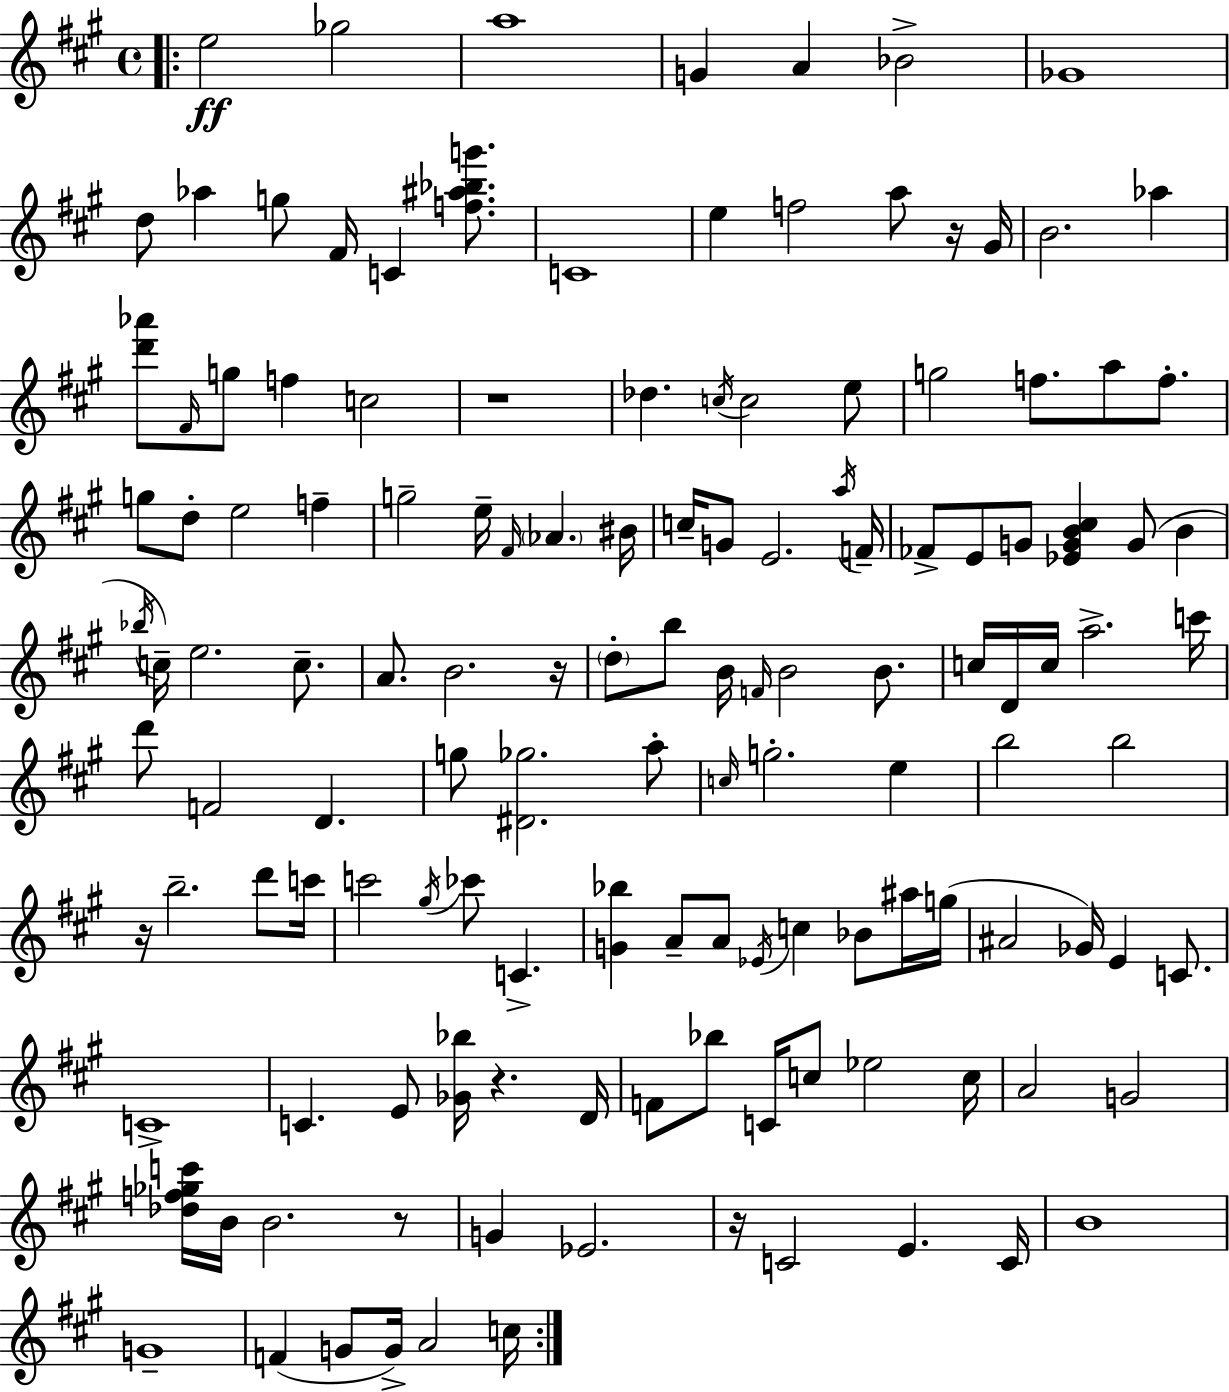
E5/h Gb5/h A5/w G4/q A4/q Bb4/h Gb4/w D5/e Ab5/q G5/e F#4/s C4/q [F5,A#5,Bb5,G6]/e. C4/w E5/q F5/h A5/e R/s G#4/s B4/h. Ab5/q [D6,Ab6]/e {F#4/s} G5/e F5/q C5/h R/w Db5/q. {C5/s} C5/h E5/e G5/h F5/e. A5/e F5/e. G5/e D5/e E5/h F5/q G5/h E5/s {F#4/s} Ab4/q. B#4/s C5/s G4/e E4/h. {A5/s} F4/s Fb4/e E4/e G4/e [Eb4,G4,B4,C#5]/q G4/e B4/q {Bb5/s} C5/s E5/h. C5/e. A4/e. B4/h. R/s D5/e B5/e B4/s {F4/s} B4/h B4/e. C5/s D4/s C5/s A5/h. C6/s D6/e F4/h D4/q. G5/e [D#4,Gb5]/h. A5/e {C5/s} G5/h. E5/q B5/h B5/h R/s B5/h. D6/e C6/s C6/h {G#5/s} Cb6/e C4/q. [G4,Bb5]/q A4/e A4/e {Eb4/s} C5/q Bb4/e A#5/s G5/s A#4/h Gb4/s E4/q C4/e. C4/w C4/q. E4/e [Gb4,Bb5]/s R/q. D4/s F4/e Bb5/e C4/s C5/e Eb5/h C5/s A4/h G4/h [Db5,F5,Gb5,C6]/s B4/s B4/h. R/e G4/q Eb4/h. R/s C4/h E4/q. C4/s B4/w G4/w F4/q G4/e G4/s A4/h C5/s